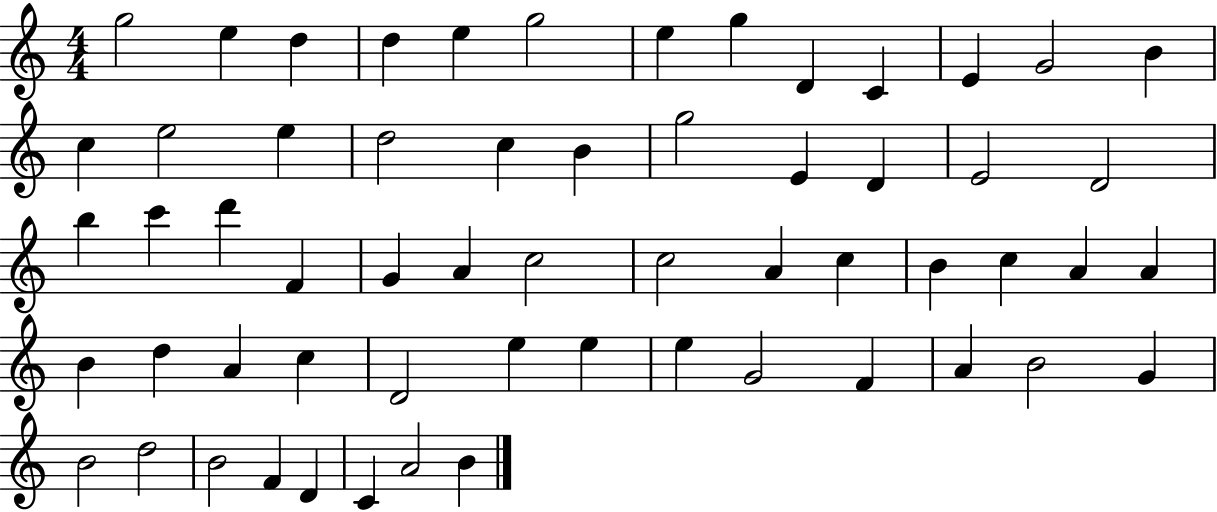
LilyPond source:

{
  \clef treble
  \numericTimeSignature
  \time 4/4
  \key c \major
  g''2 e''4 d''4 | d''4 e''4 g''2 | e''4 g''4 d'4 c'4 | e'4 g'2 b'4 | \break c''4 e''2 e''4 | d''2 c''4 b'4 | g''2 e'4 d'4 | e'2 d'2 | \break b''4 c'''4 d'''4 f'4 | g'4 a'4 c''2 | c''2 a'4 c''4 | b'4 c''4 a'4 a'4 | \break b'4 d''4 a'4 c''4 | d'2 e''4 e''4 | e''4 g'2 f'4 | a'4 b'2 g'4 | \break b'2 d''2 | b'2 f'4 d'4 | c'4 a'2 b'4 | \bar "|."
}